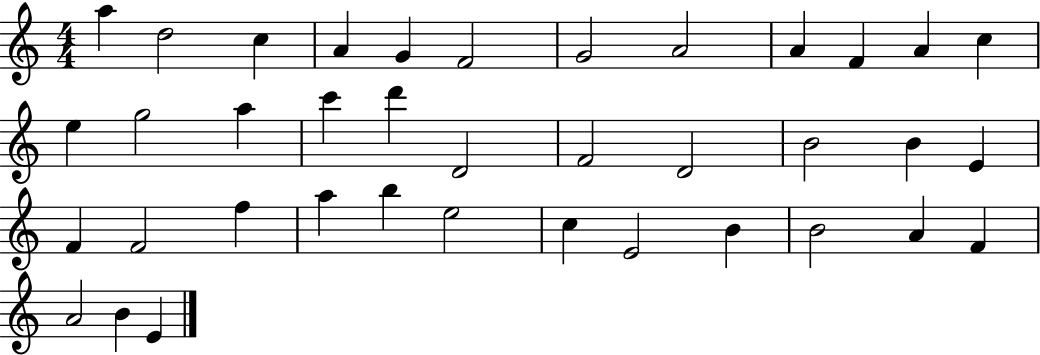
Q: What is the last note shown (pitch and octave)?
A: E4